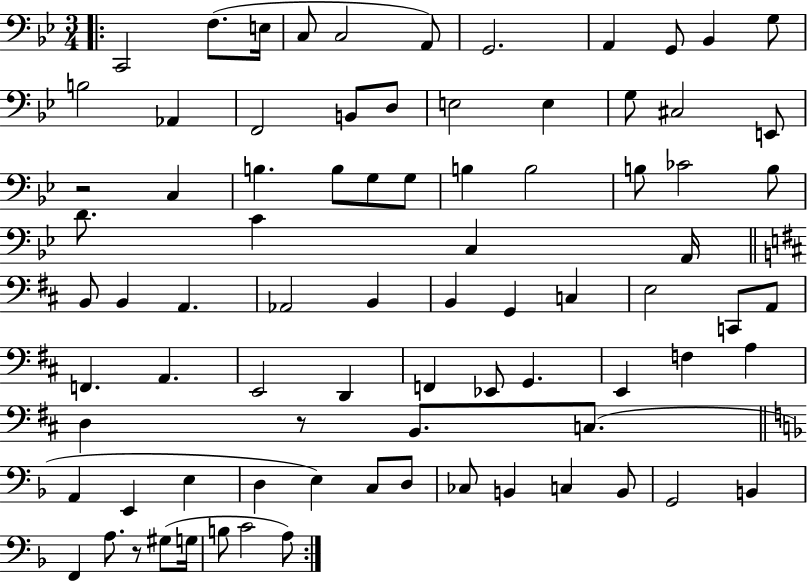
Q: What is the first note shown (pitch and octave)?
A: C2